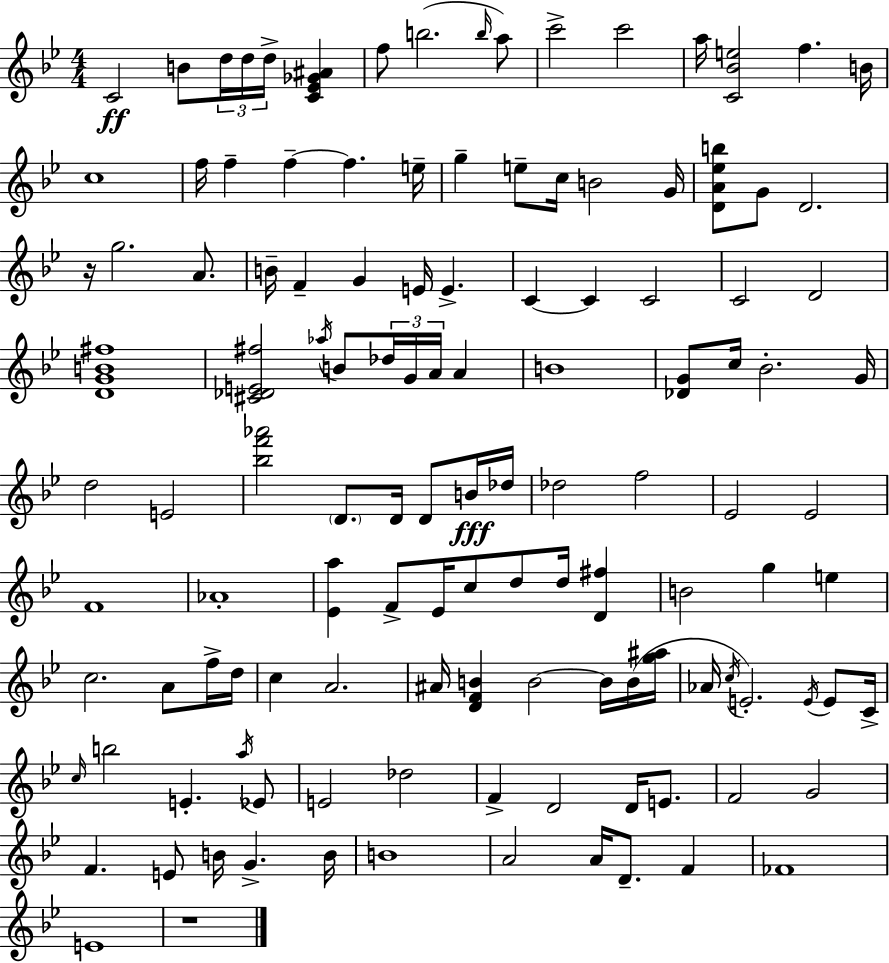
{
  \clef treble
  \numericTimeSignature
  \time 4/4
  \key bes \major
  c'2\ff b'8 \tuplet 3/2 { d''16 d''16 d''16-> } <c' ees' ges' ais'>4 | f''8 b''2.( \grace { b''16 } a''8) | c'''2-> c'''2 | a''16 <c' bes' e''>2 f''4. b'16 | \break c''1 | f''16 f''4-- f''4--~ f''4. e''16-- | g''4-- e''8-- c''16 b'2 g'16 | <d' a' ees'' b''>8 g'8 d'2. | \break r16 g''2. a'8. | b'16-- f'4-- g'4 e'16 e'4.-> | c'4~ c'4 c'2 | c'2 d'2 | \break <d' g' b' fis''>1 | <cis' des' e' fis''>2 \acciaccatura { aes''16 } b'8 \tuplet 3/2 { des''16 g'16 a'16 } a'4 | b'1 | <des' g'>8 c''16 bes'2.-. g'16 | \break d''2 e'2 | <bes'' f''' aes'''>2 \parenthesize d'8. d'16 d'8 b'16\fff des''16 | des''2 f''2 | ees'2 ees'2 | \break f'1 | aes'1-. | <ees' a''>4 f'8-> ees'16 c''8 d''8 d''16 <d' fis''>4 | b'2 g''4 e''4 | \break c''2. a'8 f''16-> d''16 | c''4 a'2. | ais'16 <d' f' b'>4 b'2~ b'16 b'16( <g'' ais''>16 | aes'16 \acciaccatura { c''16 }) e'2.-. \acciaccatura { e'16 } e'8 c'16-> | \break \grace { c''16 } b''2 e'4.-. \acciaccatura { a''16 } ees'8 | e'2 des''2 | f'4-> d'2 d'16 e'8. | f'2 g'2 | \break f'4. e'8 b'16 g'4.-> b'16 | b'1 | a'2 a'16 d'8.-- f'4 | fes'1 | \break e'1 | r1 | \bar "|."
}